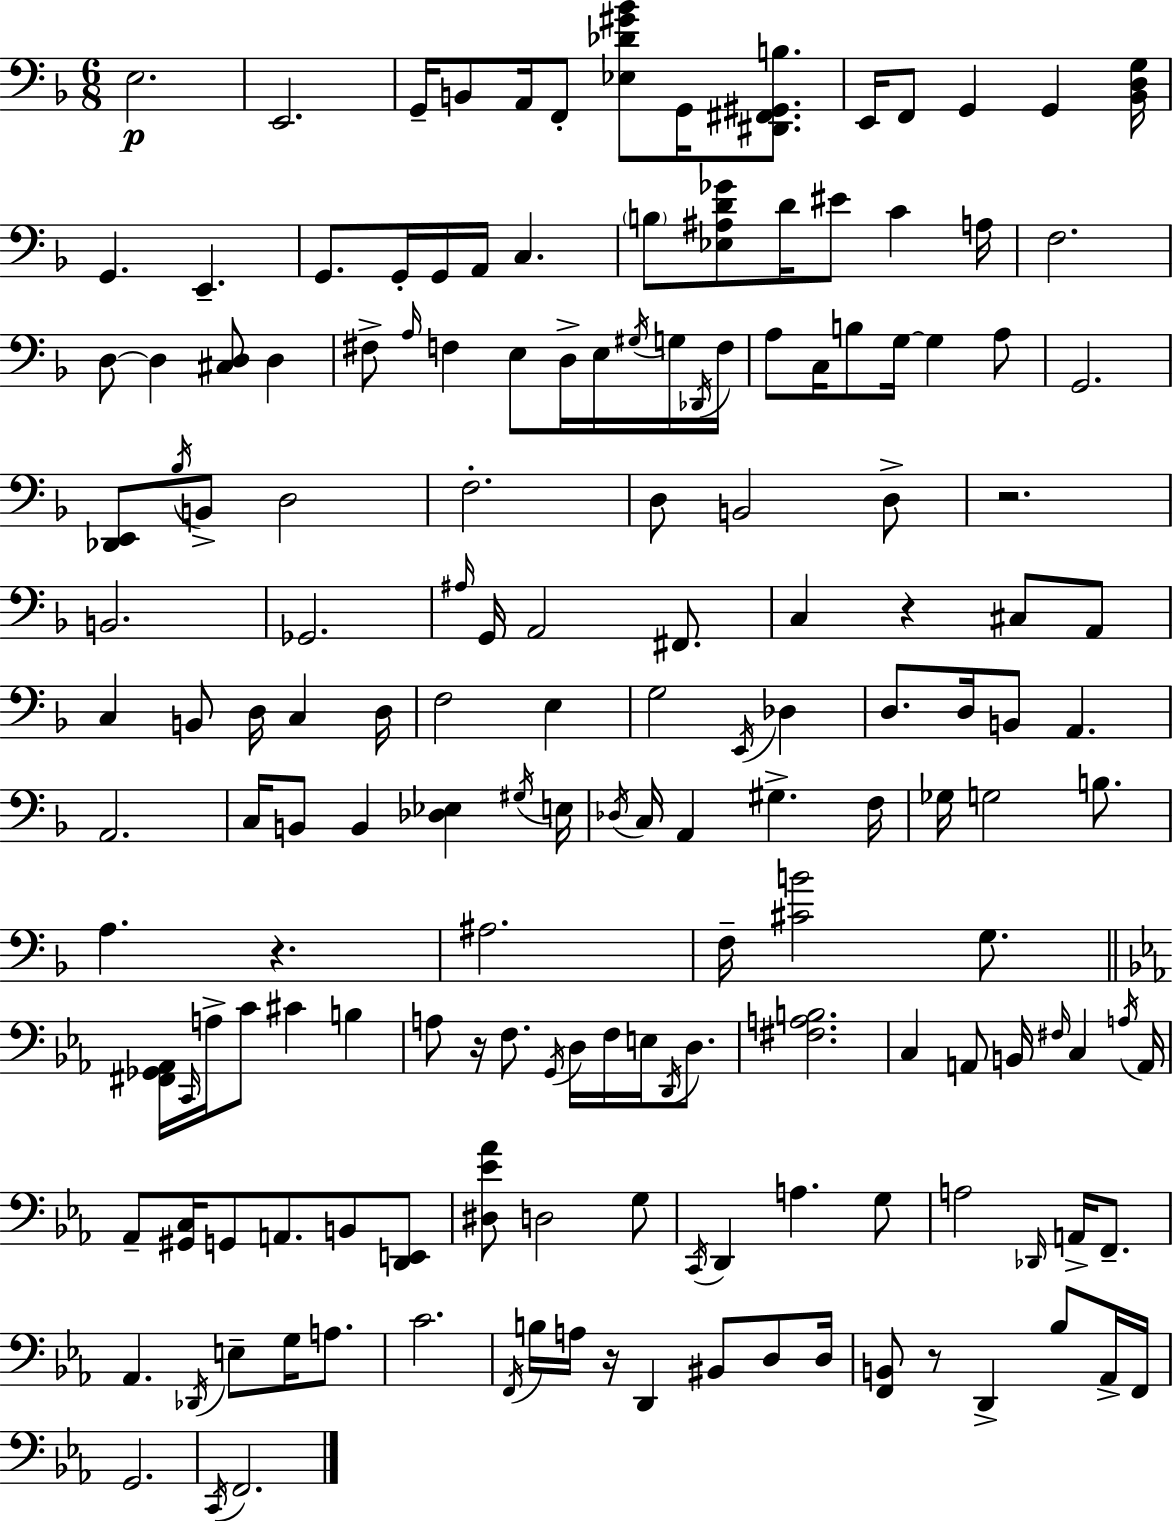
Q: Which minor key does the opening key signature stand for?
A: D minor